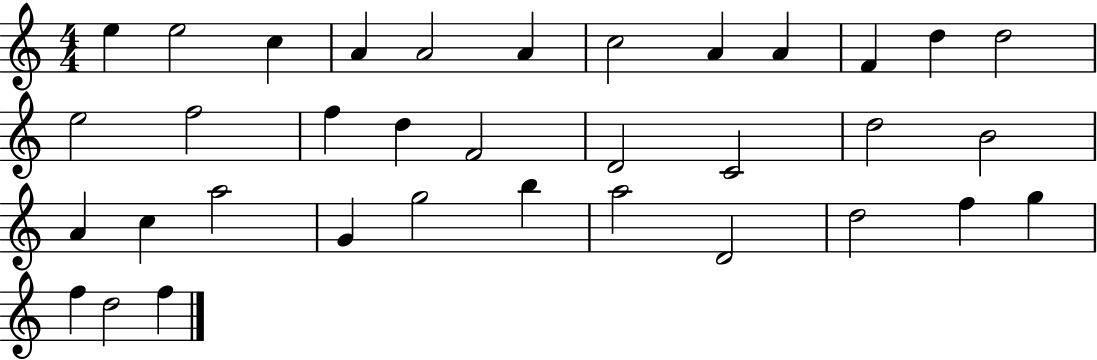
E5/q E5/h C5/q A4/q A4/h A4/q C5/h A4/q A4/q F4/q D5/q D5/h E5/h F5/h F5/q D5/q F4/h D4/h C4/h D5/h B4/h A4/q C5/q A5/h G4/q G5/h B5/q A5/h D4/h D5/h F5/q G5/q F5/q D5/h F5/q